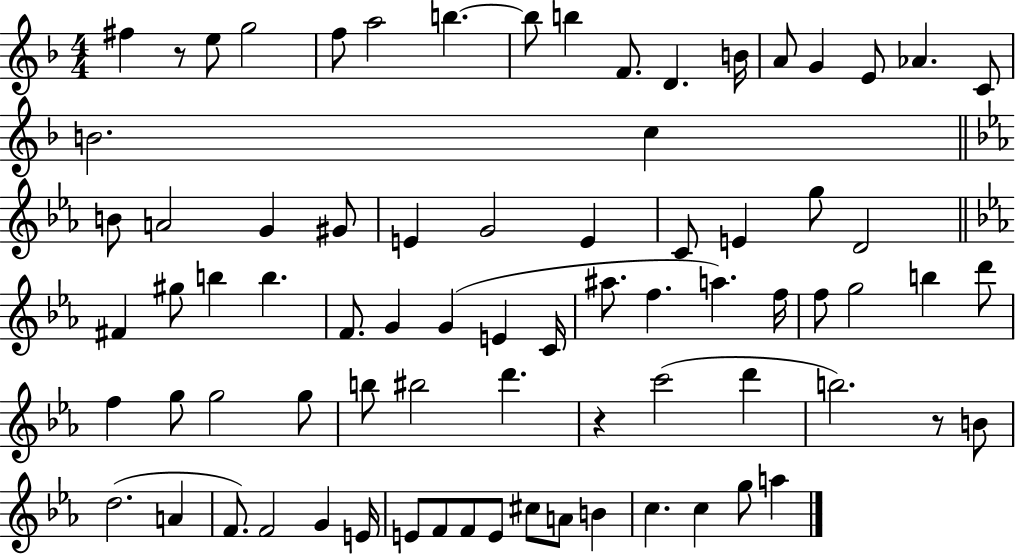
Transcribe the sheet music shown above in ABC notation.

X:1
T:
M:4/4
L:1/8
K:F
^f2 z e g4 | f a4 =b3- | =b =b2 F3/2 D3 =B/2 | A G2 E _A3 C |
=B6 c2 ||
K:Eb
=B =A4 G2 ^G | =E2 G4 =E2 | C =E2 g D4 ||
K:Cm
^F2 ^g =b2 =b3 | F3/2 G2 (G2 =E2 C/2 | ^a3/2 f3 =a3) f/2 | f g4 =b2 d' |
f2 g g4 g | =b ^b4 d'3 | z2 (c'4 d'2 | =b6) z =B |
(d6 =A2 | F3/2) F4 G2 =E/2 | =E F F =E ^c =A =B2 | c3 c2 g =a2 |]